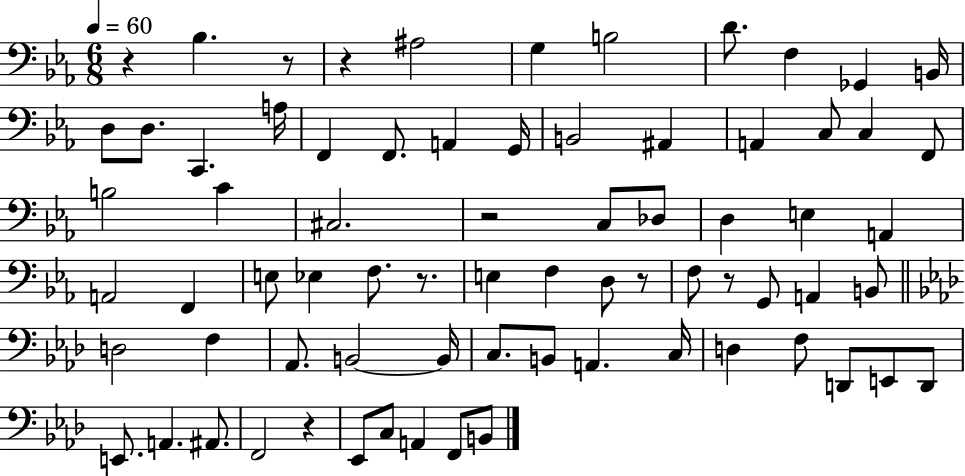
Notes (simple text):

R/q Bb3/q. R/e R/q A#3/h G3/q B3/h D4/e. F3/q Gb2/q B2/s D3/e D3/e. C2/q. A3/s F2/q F2/e. A2/q G2/s B2/h A#2/q A2/q C3/e C3/q F2/e B3/h C4/q C#3/h. R/h C3/e Db3/e D3/q E3/q A2/q A2/h F2/q E3/e Eb3/q F3/e. R/e. E3/q F3/q D3/e R/e F3/e R/e G2/e A2/q B2/e D3/h F3/q Ab2/e. B2/h B2/s C3/e. B2/e A2/q. C3/s D3/q F3/e D2/e E2/e D2/e E2/e. A2/q. A#2/e. F2/h R/q Eb2/e C3/e A2/q F2/e B2/e